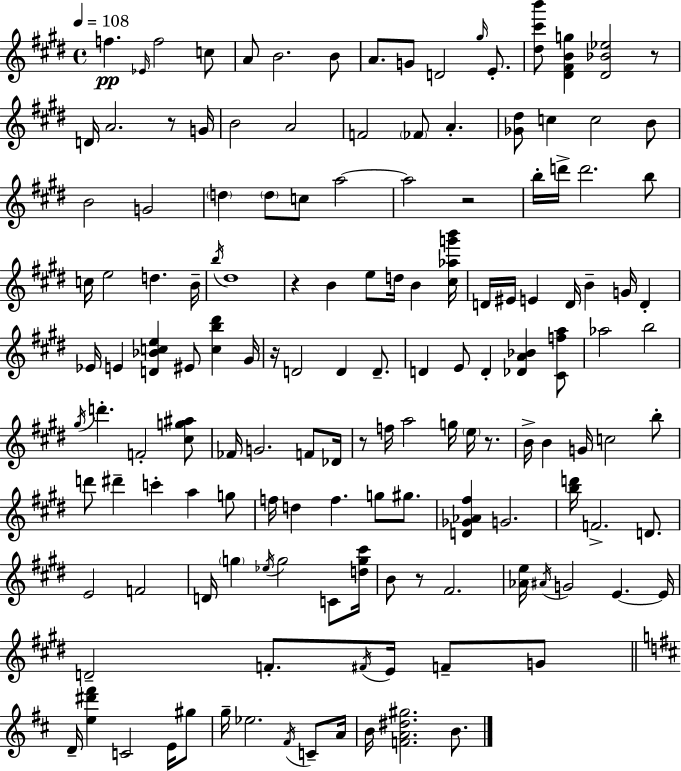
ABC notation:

X:1
T:
M:C
L:1/8
Q:1/4=108
K:E
!pp!=f3 {_E/2} =f4 =c | A B6 B | A3/2 =G =D4 {^g/2} .E3/2 | [dc'b'] [DFB=g]2 [D_B_e]4 z |
=D/2 A6 z =G/2 | B4 A4 | =F4 _F .A3 | [_Gd] =c2 =c4 B |
B4 =G4 | =d2 =d =c a4- | a4 z4 | .b/2 !accent!=d'/2 =d'6 b |
=c/2 e4 =d3 !tenuto!B/2 | {/b/2} d8 | z2 B2 e =d/2 B2 [c_a=g'b']/2 | =D/2 ^E/2 =E2 =D/2 !tenuto!B2 =G/2 .=D2 |
_E/2 =E2 [=D_B=c=e]2 ^E [=c=b^d']2 G/2 | z/2 =D4 =D2 !tenuto!=D3/2 | =D2 E .=D2 [_DA_B]2 [C=fa] | _a4 b4 |
{/g/2} .=d'3 .=F4 [c=g^a] | _F/2 =G6 =F _D/2 | z =f/2 a4 =g/2 e/2 z3/2 | !accent!B/2 B2 =G/2 =c4 .b |
=d' !tenuto!^d'2 .=c'2 a2 =g | =f/2 =d2 =f3 =g ^g3/2 | [=D_G_Af]2 =G6 | [b=d']/2 !accent!=F6 =D3/2 |
E4 =F4 | =D/2 =g2 {/_e/2} =g4 =C [=d=g^c']/2 | B z F6 | [_Ae]/2 {/^A/2} =G4 E3- E/2 |
!tenuto!=D4 .=F3/2 {/^F/2} E/2 !tenuto!=F =G ||
K:D
!tenuto!D/2 [e^d'f']2 =C4 E/2 ^g | !tenuto!g/2 _e6 {/F/2} !tenuto!=C A/2 | B/2 [=FA^d^g]6 B3/2 |]